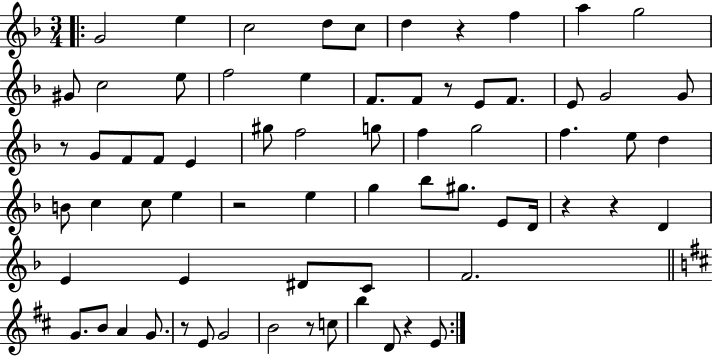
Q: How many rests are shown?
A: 9